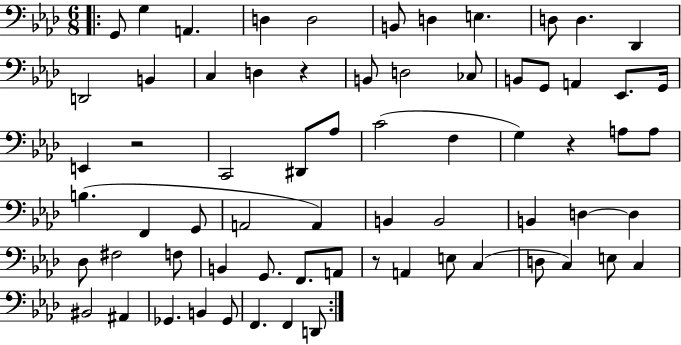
X:1
T:
M:6/8
L:1/8
K:Ab clef=bass
|: G,, G,2 =A,,3 | =D,2 =D,4 | =B,, =D,2 =E,3 | =D, =D,3 _D,,2 |
=D,,4 =B,,2 | C,2 =D,2 z2 | =B,, =D,4 _C, | =B,, G,, =A,,2 E,,3/2 G,,/2 |
=E,,2 z4 | C,,4 ^D,, A, | (C4 F,2 | G,2) z2 =A, =A, |
(=B,3 F,,2 G,, | =A,,4 =A,,2) | =B,,2 =B,,4 | =B,,2 =D,2- =D,2 |
D, ^F,4 =F, | =B,,2 G,,3/2 F,,3/2 =A,, | z =A,,2 =E, (C,2 | =D, C,2) =E, C,2 |
^B,,4 ^A,,2 | _G,,3 =B,,2 _G,, | F,,3 F,,2 =D,, :|